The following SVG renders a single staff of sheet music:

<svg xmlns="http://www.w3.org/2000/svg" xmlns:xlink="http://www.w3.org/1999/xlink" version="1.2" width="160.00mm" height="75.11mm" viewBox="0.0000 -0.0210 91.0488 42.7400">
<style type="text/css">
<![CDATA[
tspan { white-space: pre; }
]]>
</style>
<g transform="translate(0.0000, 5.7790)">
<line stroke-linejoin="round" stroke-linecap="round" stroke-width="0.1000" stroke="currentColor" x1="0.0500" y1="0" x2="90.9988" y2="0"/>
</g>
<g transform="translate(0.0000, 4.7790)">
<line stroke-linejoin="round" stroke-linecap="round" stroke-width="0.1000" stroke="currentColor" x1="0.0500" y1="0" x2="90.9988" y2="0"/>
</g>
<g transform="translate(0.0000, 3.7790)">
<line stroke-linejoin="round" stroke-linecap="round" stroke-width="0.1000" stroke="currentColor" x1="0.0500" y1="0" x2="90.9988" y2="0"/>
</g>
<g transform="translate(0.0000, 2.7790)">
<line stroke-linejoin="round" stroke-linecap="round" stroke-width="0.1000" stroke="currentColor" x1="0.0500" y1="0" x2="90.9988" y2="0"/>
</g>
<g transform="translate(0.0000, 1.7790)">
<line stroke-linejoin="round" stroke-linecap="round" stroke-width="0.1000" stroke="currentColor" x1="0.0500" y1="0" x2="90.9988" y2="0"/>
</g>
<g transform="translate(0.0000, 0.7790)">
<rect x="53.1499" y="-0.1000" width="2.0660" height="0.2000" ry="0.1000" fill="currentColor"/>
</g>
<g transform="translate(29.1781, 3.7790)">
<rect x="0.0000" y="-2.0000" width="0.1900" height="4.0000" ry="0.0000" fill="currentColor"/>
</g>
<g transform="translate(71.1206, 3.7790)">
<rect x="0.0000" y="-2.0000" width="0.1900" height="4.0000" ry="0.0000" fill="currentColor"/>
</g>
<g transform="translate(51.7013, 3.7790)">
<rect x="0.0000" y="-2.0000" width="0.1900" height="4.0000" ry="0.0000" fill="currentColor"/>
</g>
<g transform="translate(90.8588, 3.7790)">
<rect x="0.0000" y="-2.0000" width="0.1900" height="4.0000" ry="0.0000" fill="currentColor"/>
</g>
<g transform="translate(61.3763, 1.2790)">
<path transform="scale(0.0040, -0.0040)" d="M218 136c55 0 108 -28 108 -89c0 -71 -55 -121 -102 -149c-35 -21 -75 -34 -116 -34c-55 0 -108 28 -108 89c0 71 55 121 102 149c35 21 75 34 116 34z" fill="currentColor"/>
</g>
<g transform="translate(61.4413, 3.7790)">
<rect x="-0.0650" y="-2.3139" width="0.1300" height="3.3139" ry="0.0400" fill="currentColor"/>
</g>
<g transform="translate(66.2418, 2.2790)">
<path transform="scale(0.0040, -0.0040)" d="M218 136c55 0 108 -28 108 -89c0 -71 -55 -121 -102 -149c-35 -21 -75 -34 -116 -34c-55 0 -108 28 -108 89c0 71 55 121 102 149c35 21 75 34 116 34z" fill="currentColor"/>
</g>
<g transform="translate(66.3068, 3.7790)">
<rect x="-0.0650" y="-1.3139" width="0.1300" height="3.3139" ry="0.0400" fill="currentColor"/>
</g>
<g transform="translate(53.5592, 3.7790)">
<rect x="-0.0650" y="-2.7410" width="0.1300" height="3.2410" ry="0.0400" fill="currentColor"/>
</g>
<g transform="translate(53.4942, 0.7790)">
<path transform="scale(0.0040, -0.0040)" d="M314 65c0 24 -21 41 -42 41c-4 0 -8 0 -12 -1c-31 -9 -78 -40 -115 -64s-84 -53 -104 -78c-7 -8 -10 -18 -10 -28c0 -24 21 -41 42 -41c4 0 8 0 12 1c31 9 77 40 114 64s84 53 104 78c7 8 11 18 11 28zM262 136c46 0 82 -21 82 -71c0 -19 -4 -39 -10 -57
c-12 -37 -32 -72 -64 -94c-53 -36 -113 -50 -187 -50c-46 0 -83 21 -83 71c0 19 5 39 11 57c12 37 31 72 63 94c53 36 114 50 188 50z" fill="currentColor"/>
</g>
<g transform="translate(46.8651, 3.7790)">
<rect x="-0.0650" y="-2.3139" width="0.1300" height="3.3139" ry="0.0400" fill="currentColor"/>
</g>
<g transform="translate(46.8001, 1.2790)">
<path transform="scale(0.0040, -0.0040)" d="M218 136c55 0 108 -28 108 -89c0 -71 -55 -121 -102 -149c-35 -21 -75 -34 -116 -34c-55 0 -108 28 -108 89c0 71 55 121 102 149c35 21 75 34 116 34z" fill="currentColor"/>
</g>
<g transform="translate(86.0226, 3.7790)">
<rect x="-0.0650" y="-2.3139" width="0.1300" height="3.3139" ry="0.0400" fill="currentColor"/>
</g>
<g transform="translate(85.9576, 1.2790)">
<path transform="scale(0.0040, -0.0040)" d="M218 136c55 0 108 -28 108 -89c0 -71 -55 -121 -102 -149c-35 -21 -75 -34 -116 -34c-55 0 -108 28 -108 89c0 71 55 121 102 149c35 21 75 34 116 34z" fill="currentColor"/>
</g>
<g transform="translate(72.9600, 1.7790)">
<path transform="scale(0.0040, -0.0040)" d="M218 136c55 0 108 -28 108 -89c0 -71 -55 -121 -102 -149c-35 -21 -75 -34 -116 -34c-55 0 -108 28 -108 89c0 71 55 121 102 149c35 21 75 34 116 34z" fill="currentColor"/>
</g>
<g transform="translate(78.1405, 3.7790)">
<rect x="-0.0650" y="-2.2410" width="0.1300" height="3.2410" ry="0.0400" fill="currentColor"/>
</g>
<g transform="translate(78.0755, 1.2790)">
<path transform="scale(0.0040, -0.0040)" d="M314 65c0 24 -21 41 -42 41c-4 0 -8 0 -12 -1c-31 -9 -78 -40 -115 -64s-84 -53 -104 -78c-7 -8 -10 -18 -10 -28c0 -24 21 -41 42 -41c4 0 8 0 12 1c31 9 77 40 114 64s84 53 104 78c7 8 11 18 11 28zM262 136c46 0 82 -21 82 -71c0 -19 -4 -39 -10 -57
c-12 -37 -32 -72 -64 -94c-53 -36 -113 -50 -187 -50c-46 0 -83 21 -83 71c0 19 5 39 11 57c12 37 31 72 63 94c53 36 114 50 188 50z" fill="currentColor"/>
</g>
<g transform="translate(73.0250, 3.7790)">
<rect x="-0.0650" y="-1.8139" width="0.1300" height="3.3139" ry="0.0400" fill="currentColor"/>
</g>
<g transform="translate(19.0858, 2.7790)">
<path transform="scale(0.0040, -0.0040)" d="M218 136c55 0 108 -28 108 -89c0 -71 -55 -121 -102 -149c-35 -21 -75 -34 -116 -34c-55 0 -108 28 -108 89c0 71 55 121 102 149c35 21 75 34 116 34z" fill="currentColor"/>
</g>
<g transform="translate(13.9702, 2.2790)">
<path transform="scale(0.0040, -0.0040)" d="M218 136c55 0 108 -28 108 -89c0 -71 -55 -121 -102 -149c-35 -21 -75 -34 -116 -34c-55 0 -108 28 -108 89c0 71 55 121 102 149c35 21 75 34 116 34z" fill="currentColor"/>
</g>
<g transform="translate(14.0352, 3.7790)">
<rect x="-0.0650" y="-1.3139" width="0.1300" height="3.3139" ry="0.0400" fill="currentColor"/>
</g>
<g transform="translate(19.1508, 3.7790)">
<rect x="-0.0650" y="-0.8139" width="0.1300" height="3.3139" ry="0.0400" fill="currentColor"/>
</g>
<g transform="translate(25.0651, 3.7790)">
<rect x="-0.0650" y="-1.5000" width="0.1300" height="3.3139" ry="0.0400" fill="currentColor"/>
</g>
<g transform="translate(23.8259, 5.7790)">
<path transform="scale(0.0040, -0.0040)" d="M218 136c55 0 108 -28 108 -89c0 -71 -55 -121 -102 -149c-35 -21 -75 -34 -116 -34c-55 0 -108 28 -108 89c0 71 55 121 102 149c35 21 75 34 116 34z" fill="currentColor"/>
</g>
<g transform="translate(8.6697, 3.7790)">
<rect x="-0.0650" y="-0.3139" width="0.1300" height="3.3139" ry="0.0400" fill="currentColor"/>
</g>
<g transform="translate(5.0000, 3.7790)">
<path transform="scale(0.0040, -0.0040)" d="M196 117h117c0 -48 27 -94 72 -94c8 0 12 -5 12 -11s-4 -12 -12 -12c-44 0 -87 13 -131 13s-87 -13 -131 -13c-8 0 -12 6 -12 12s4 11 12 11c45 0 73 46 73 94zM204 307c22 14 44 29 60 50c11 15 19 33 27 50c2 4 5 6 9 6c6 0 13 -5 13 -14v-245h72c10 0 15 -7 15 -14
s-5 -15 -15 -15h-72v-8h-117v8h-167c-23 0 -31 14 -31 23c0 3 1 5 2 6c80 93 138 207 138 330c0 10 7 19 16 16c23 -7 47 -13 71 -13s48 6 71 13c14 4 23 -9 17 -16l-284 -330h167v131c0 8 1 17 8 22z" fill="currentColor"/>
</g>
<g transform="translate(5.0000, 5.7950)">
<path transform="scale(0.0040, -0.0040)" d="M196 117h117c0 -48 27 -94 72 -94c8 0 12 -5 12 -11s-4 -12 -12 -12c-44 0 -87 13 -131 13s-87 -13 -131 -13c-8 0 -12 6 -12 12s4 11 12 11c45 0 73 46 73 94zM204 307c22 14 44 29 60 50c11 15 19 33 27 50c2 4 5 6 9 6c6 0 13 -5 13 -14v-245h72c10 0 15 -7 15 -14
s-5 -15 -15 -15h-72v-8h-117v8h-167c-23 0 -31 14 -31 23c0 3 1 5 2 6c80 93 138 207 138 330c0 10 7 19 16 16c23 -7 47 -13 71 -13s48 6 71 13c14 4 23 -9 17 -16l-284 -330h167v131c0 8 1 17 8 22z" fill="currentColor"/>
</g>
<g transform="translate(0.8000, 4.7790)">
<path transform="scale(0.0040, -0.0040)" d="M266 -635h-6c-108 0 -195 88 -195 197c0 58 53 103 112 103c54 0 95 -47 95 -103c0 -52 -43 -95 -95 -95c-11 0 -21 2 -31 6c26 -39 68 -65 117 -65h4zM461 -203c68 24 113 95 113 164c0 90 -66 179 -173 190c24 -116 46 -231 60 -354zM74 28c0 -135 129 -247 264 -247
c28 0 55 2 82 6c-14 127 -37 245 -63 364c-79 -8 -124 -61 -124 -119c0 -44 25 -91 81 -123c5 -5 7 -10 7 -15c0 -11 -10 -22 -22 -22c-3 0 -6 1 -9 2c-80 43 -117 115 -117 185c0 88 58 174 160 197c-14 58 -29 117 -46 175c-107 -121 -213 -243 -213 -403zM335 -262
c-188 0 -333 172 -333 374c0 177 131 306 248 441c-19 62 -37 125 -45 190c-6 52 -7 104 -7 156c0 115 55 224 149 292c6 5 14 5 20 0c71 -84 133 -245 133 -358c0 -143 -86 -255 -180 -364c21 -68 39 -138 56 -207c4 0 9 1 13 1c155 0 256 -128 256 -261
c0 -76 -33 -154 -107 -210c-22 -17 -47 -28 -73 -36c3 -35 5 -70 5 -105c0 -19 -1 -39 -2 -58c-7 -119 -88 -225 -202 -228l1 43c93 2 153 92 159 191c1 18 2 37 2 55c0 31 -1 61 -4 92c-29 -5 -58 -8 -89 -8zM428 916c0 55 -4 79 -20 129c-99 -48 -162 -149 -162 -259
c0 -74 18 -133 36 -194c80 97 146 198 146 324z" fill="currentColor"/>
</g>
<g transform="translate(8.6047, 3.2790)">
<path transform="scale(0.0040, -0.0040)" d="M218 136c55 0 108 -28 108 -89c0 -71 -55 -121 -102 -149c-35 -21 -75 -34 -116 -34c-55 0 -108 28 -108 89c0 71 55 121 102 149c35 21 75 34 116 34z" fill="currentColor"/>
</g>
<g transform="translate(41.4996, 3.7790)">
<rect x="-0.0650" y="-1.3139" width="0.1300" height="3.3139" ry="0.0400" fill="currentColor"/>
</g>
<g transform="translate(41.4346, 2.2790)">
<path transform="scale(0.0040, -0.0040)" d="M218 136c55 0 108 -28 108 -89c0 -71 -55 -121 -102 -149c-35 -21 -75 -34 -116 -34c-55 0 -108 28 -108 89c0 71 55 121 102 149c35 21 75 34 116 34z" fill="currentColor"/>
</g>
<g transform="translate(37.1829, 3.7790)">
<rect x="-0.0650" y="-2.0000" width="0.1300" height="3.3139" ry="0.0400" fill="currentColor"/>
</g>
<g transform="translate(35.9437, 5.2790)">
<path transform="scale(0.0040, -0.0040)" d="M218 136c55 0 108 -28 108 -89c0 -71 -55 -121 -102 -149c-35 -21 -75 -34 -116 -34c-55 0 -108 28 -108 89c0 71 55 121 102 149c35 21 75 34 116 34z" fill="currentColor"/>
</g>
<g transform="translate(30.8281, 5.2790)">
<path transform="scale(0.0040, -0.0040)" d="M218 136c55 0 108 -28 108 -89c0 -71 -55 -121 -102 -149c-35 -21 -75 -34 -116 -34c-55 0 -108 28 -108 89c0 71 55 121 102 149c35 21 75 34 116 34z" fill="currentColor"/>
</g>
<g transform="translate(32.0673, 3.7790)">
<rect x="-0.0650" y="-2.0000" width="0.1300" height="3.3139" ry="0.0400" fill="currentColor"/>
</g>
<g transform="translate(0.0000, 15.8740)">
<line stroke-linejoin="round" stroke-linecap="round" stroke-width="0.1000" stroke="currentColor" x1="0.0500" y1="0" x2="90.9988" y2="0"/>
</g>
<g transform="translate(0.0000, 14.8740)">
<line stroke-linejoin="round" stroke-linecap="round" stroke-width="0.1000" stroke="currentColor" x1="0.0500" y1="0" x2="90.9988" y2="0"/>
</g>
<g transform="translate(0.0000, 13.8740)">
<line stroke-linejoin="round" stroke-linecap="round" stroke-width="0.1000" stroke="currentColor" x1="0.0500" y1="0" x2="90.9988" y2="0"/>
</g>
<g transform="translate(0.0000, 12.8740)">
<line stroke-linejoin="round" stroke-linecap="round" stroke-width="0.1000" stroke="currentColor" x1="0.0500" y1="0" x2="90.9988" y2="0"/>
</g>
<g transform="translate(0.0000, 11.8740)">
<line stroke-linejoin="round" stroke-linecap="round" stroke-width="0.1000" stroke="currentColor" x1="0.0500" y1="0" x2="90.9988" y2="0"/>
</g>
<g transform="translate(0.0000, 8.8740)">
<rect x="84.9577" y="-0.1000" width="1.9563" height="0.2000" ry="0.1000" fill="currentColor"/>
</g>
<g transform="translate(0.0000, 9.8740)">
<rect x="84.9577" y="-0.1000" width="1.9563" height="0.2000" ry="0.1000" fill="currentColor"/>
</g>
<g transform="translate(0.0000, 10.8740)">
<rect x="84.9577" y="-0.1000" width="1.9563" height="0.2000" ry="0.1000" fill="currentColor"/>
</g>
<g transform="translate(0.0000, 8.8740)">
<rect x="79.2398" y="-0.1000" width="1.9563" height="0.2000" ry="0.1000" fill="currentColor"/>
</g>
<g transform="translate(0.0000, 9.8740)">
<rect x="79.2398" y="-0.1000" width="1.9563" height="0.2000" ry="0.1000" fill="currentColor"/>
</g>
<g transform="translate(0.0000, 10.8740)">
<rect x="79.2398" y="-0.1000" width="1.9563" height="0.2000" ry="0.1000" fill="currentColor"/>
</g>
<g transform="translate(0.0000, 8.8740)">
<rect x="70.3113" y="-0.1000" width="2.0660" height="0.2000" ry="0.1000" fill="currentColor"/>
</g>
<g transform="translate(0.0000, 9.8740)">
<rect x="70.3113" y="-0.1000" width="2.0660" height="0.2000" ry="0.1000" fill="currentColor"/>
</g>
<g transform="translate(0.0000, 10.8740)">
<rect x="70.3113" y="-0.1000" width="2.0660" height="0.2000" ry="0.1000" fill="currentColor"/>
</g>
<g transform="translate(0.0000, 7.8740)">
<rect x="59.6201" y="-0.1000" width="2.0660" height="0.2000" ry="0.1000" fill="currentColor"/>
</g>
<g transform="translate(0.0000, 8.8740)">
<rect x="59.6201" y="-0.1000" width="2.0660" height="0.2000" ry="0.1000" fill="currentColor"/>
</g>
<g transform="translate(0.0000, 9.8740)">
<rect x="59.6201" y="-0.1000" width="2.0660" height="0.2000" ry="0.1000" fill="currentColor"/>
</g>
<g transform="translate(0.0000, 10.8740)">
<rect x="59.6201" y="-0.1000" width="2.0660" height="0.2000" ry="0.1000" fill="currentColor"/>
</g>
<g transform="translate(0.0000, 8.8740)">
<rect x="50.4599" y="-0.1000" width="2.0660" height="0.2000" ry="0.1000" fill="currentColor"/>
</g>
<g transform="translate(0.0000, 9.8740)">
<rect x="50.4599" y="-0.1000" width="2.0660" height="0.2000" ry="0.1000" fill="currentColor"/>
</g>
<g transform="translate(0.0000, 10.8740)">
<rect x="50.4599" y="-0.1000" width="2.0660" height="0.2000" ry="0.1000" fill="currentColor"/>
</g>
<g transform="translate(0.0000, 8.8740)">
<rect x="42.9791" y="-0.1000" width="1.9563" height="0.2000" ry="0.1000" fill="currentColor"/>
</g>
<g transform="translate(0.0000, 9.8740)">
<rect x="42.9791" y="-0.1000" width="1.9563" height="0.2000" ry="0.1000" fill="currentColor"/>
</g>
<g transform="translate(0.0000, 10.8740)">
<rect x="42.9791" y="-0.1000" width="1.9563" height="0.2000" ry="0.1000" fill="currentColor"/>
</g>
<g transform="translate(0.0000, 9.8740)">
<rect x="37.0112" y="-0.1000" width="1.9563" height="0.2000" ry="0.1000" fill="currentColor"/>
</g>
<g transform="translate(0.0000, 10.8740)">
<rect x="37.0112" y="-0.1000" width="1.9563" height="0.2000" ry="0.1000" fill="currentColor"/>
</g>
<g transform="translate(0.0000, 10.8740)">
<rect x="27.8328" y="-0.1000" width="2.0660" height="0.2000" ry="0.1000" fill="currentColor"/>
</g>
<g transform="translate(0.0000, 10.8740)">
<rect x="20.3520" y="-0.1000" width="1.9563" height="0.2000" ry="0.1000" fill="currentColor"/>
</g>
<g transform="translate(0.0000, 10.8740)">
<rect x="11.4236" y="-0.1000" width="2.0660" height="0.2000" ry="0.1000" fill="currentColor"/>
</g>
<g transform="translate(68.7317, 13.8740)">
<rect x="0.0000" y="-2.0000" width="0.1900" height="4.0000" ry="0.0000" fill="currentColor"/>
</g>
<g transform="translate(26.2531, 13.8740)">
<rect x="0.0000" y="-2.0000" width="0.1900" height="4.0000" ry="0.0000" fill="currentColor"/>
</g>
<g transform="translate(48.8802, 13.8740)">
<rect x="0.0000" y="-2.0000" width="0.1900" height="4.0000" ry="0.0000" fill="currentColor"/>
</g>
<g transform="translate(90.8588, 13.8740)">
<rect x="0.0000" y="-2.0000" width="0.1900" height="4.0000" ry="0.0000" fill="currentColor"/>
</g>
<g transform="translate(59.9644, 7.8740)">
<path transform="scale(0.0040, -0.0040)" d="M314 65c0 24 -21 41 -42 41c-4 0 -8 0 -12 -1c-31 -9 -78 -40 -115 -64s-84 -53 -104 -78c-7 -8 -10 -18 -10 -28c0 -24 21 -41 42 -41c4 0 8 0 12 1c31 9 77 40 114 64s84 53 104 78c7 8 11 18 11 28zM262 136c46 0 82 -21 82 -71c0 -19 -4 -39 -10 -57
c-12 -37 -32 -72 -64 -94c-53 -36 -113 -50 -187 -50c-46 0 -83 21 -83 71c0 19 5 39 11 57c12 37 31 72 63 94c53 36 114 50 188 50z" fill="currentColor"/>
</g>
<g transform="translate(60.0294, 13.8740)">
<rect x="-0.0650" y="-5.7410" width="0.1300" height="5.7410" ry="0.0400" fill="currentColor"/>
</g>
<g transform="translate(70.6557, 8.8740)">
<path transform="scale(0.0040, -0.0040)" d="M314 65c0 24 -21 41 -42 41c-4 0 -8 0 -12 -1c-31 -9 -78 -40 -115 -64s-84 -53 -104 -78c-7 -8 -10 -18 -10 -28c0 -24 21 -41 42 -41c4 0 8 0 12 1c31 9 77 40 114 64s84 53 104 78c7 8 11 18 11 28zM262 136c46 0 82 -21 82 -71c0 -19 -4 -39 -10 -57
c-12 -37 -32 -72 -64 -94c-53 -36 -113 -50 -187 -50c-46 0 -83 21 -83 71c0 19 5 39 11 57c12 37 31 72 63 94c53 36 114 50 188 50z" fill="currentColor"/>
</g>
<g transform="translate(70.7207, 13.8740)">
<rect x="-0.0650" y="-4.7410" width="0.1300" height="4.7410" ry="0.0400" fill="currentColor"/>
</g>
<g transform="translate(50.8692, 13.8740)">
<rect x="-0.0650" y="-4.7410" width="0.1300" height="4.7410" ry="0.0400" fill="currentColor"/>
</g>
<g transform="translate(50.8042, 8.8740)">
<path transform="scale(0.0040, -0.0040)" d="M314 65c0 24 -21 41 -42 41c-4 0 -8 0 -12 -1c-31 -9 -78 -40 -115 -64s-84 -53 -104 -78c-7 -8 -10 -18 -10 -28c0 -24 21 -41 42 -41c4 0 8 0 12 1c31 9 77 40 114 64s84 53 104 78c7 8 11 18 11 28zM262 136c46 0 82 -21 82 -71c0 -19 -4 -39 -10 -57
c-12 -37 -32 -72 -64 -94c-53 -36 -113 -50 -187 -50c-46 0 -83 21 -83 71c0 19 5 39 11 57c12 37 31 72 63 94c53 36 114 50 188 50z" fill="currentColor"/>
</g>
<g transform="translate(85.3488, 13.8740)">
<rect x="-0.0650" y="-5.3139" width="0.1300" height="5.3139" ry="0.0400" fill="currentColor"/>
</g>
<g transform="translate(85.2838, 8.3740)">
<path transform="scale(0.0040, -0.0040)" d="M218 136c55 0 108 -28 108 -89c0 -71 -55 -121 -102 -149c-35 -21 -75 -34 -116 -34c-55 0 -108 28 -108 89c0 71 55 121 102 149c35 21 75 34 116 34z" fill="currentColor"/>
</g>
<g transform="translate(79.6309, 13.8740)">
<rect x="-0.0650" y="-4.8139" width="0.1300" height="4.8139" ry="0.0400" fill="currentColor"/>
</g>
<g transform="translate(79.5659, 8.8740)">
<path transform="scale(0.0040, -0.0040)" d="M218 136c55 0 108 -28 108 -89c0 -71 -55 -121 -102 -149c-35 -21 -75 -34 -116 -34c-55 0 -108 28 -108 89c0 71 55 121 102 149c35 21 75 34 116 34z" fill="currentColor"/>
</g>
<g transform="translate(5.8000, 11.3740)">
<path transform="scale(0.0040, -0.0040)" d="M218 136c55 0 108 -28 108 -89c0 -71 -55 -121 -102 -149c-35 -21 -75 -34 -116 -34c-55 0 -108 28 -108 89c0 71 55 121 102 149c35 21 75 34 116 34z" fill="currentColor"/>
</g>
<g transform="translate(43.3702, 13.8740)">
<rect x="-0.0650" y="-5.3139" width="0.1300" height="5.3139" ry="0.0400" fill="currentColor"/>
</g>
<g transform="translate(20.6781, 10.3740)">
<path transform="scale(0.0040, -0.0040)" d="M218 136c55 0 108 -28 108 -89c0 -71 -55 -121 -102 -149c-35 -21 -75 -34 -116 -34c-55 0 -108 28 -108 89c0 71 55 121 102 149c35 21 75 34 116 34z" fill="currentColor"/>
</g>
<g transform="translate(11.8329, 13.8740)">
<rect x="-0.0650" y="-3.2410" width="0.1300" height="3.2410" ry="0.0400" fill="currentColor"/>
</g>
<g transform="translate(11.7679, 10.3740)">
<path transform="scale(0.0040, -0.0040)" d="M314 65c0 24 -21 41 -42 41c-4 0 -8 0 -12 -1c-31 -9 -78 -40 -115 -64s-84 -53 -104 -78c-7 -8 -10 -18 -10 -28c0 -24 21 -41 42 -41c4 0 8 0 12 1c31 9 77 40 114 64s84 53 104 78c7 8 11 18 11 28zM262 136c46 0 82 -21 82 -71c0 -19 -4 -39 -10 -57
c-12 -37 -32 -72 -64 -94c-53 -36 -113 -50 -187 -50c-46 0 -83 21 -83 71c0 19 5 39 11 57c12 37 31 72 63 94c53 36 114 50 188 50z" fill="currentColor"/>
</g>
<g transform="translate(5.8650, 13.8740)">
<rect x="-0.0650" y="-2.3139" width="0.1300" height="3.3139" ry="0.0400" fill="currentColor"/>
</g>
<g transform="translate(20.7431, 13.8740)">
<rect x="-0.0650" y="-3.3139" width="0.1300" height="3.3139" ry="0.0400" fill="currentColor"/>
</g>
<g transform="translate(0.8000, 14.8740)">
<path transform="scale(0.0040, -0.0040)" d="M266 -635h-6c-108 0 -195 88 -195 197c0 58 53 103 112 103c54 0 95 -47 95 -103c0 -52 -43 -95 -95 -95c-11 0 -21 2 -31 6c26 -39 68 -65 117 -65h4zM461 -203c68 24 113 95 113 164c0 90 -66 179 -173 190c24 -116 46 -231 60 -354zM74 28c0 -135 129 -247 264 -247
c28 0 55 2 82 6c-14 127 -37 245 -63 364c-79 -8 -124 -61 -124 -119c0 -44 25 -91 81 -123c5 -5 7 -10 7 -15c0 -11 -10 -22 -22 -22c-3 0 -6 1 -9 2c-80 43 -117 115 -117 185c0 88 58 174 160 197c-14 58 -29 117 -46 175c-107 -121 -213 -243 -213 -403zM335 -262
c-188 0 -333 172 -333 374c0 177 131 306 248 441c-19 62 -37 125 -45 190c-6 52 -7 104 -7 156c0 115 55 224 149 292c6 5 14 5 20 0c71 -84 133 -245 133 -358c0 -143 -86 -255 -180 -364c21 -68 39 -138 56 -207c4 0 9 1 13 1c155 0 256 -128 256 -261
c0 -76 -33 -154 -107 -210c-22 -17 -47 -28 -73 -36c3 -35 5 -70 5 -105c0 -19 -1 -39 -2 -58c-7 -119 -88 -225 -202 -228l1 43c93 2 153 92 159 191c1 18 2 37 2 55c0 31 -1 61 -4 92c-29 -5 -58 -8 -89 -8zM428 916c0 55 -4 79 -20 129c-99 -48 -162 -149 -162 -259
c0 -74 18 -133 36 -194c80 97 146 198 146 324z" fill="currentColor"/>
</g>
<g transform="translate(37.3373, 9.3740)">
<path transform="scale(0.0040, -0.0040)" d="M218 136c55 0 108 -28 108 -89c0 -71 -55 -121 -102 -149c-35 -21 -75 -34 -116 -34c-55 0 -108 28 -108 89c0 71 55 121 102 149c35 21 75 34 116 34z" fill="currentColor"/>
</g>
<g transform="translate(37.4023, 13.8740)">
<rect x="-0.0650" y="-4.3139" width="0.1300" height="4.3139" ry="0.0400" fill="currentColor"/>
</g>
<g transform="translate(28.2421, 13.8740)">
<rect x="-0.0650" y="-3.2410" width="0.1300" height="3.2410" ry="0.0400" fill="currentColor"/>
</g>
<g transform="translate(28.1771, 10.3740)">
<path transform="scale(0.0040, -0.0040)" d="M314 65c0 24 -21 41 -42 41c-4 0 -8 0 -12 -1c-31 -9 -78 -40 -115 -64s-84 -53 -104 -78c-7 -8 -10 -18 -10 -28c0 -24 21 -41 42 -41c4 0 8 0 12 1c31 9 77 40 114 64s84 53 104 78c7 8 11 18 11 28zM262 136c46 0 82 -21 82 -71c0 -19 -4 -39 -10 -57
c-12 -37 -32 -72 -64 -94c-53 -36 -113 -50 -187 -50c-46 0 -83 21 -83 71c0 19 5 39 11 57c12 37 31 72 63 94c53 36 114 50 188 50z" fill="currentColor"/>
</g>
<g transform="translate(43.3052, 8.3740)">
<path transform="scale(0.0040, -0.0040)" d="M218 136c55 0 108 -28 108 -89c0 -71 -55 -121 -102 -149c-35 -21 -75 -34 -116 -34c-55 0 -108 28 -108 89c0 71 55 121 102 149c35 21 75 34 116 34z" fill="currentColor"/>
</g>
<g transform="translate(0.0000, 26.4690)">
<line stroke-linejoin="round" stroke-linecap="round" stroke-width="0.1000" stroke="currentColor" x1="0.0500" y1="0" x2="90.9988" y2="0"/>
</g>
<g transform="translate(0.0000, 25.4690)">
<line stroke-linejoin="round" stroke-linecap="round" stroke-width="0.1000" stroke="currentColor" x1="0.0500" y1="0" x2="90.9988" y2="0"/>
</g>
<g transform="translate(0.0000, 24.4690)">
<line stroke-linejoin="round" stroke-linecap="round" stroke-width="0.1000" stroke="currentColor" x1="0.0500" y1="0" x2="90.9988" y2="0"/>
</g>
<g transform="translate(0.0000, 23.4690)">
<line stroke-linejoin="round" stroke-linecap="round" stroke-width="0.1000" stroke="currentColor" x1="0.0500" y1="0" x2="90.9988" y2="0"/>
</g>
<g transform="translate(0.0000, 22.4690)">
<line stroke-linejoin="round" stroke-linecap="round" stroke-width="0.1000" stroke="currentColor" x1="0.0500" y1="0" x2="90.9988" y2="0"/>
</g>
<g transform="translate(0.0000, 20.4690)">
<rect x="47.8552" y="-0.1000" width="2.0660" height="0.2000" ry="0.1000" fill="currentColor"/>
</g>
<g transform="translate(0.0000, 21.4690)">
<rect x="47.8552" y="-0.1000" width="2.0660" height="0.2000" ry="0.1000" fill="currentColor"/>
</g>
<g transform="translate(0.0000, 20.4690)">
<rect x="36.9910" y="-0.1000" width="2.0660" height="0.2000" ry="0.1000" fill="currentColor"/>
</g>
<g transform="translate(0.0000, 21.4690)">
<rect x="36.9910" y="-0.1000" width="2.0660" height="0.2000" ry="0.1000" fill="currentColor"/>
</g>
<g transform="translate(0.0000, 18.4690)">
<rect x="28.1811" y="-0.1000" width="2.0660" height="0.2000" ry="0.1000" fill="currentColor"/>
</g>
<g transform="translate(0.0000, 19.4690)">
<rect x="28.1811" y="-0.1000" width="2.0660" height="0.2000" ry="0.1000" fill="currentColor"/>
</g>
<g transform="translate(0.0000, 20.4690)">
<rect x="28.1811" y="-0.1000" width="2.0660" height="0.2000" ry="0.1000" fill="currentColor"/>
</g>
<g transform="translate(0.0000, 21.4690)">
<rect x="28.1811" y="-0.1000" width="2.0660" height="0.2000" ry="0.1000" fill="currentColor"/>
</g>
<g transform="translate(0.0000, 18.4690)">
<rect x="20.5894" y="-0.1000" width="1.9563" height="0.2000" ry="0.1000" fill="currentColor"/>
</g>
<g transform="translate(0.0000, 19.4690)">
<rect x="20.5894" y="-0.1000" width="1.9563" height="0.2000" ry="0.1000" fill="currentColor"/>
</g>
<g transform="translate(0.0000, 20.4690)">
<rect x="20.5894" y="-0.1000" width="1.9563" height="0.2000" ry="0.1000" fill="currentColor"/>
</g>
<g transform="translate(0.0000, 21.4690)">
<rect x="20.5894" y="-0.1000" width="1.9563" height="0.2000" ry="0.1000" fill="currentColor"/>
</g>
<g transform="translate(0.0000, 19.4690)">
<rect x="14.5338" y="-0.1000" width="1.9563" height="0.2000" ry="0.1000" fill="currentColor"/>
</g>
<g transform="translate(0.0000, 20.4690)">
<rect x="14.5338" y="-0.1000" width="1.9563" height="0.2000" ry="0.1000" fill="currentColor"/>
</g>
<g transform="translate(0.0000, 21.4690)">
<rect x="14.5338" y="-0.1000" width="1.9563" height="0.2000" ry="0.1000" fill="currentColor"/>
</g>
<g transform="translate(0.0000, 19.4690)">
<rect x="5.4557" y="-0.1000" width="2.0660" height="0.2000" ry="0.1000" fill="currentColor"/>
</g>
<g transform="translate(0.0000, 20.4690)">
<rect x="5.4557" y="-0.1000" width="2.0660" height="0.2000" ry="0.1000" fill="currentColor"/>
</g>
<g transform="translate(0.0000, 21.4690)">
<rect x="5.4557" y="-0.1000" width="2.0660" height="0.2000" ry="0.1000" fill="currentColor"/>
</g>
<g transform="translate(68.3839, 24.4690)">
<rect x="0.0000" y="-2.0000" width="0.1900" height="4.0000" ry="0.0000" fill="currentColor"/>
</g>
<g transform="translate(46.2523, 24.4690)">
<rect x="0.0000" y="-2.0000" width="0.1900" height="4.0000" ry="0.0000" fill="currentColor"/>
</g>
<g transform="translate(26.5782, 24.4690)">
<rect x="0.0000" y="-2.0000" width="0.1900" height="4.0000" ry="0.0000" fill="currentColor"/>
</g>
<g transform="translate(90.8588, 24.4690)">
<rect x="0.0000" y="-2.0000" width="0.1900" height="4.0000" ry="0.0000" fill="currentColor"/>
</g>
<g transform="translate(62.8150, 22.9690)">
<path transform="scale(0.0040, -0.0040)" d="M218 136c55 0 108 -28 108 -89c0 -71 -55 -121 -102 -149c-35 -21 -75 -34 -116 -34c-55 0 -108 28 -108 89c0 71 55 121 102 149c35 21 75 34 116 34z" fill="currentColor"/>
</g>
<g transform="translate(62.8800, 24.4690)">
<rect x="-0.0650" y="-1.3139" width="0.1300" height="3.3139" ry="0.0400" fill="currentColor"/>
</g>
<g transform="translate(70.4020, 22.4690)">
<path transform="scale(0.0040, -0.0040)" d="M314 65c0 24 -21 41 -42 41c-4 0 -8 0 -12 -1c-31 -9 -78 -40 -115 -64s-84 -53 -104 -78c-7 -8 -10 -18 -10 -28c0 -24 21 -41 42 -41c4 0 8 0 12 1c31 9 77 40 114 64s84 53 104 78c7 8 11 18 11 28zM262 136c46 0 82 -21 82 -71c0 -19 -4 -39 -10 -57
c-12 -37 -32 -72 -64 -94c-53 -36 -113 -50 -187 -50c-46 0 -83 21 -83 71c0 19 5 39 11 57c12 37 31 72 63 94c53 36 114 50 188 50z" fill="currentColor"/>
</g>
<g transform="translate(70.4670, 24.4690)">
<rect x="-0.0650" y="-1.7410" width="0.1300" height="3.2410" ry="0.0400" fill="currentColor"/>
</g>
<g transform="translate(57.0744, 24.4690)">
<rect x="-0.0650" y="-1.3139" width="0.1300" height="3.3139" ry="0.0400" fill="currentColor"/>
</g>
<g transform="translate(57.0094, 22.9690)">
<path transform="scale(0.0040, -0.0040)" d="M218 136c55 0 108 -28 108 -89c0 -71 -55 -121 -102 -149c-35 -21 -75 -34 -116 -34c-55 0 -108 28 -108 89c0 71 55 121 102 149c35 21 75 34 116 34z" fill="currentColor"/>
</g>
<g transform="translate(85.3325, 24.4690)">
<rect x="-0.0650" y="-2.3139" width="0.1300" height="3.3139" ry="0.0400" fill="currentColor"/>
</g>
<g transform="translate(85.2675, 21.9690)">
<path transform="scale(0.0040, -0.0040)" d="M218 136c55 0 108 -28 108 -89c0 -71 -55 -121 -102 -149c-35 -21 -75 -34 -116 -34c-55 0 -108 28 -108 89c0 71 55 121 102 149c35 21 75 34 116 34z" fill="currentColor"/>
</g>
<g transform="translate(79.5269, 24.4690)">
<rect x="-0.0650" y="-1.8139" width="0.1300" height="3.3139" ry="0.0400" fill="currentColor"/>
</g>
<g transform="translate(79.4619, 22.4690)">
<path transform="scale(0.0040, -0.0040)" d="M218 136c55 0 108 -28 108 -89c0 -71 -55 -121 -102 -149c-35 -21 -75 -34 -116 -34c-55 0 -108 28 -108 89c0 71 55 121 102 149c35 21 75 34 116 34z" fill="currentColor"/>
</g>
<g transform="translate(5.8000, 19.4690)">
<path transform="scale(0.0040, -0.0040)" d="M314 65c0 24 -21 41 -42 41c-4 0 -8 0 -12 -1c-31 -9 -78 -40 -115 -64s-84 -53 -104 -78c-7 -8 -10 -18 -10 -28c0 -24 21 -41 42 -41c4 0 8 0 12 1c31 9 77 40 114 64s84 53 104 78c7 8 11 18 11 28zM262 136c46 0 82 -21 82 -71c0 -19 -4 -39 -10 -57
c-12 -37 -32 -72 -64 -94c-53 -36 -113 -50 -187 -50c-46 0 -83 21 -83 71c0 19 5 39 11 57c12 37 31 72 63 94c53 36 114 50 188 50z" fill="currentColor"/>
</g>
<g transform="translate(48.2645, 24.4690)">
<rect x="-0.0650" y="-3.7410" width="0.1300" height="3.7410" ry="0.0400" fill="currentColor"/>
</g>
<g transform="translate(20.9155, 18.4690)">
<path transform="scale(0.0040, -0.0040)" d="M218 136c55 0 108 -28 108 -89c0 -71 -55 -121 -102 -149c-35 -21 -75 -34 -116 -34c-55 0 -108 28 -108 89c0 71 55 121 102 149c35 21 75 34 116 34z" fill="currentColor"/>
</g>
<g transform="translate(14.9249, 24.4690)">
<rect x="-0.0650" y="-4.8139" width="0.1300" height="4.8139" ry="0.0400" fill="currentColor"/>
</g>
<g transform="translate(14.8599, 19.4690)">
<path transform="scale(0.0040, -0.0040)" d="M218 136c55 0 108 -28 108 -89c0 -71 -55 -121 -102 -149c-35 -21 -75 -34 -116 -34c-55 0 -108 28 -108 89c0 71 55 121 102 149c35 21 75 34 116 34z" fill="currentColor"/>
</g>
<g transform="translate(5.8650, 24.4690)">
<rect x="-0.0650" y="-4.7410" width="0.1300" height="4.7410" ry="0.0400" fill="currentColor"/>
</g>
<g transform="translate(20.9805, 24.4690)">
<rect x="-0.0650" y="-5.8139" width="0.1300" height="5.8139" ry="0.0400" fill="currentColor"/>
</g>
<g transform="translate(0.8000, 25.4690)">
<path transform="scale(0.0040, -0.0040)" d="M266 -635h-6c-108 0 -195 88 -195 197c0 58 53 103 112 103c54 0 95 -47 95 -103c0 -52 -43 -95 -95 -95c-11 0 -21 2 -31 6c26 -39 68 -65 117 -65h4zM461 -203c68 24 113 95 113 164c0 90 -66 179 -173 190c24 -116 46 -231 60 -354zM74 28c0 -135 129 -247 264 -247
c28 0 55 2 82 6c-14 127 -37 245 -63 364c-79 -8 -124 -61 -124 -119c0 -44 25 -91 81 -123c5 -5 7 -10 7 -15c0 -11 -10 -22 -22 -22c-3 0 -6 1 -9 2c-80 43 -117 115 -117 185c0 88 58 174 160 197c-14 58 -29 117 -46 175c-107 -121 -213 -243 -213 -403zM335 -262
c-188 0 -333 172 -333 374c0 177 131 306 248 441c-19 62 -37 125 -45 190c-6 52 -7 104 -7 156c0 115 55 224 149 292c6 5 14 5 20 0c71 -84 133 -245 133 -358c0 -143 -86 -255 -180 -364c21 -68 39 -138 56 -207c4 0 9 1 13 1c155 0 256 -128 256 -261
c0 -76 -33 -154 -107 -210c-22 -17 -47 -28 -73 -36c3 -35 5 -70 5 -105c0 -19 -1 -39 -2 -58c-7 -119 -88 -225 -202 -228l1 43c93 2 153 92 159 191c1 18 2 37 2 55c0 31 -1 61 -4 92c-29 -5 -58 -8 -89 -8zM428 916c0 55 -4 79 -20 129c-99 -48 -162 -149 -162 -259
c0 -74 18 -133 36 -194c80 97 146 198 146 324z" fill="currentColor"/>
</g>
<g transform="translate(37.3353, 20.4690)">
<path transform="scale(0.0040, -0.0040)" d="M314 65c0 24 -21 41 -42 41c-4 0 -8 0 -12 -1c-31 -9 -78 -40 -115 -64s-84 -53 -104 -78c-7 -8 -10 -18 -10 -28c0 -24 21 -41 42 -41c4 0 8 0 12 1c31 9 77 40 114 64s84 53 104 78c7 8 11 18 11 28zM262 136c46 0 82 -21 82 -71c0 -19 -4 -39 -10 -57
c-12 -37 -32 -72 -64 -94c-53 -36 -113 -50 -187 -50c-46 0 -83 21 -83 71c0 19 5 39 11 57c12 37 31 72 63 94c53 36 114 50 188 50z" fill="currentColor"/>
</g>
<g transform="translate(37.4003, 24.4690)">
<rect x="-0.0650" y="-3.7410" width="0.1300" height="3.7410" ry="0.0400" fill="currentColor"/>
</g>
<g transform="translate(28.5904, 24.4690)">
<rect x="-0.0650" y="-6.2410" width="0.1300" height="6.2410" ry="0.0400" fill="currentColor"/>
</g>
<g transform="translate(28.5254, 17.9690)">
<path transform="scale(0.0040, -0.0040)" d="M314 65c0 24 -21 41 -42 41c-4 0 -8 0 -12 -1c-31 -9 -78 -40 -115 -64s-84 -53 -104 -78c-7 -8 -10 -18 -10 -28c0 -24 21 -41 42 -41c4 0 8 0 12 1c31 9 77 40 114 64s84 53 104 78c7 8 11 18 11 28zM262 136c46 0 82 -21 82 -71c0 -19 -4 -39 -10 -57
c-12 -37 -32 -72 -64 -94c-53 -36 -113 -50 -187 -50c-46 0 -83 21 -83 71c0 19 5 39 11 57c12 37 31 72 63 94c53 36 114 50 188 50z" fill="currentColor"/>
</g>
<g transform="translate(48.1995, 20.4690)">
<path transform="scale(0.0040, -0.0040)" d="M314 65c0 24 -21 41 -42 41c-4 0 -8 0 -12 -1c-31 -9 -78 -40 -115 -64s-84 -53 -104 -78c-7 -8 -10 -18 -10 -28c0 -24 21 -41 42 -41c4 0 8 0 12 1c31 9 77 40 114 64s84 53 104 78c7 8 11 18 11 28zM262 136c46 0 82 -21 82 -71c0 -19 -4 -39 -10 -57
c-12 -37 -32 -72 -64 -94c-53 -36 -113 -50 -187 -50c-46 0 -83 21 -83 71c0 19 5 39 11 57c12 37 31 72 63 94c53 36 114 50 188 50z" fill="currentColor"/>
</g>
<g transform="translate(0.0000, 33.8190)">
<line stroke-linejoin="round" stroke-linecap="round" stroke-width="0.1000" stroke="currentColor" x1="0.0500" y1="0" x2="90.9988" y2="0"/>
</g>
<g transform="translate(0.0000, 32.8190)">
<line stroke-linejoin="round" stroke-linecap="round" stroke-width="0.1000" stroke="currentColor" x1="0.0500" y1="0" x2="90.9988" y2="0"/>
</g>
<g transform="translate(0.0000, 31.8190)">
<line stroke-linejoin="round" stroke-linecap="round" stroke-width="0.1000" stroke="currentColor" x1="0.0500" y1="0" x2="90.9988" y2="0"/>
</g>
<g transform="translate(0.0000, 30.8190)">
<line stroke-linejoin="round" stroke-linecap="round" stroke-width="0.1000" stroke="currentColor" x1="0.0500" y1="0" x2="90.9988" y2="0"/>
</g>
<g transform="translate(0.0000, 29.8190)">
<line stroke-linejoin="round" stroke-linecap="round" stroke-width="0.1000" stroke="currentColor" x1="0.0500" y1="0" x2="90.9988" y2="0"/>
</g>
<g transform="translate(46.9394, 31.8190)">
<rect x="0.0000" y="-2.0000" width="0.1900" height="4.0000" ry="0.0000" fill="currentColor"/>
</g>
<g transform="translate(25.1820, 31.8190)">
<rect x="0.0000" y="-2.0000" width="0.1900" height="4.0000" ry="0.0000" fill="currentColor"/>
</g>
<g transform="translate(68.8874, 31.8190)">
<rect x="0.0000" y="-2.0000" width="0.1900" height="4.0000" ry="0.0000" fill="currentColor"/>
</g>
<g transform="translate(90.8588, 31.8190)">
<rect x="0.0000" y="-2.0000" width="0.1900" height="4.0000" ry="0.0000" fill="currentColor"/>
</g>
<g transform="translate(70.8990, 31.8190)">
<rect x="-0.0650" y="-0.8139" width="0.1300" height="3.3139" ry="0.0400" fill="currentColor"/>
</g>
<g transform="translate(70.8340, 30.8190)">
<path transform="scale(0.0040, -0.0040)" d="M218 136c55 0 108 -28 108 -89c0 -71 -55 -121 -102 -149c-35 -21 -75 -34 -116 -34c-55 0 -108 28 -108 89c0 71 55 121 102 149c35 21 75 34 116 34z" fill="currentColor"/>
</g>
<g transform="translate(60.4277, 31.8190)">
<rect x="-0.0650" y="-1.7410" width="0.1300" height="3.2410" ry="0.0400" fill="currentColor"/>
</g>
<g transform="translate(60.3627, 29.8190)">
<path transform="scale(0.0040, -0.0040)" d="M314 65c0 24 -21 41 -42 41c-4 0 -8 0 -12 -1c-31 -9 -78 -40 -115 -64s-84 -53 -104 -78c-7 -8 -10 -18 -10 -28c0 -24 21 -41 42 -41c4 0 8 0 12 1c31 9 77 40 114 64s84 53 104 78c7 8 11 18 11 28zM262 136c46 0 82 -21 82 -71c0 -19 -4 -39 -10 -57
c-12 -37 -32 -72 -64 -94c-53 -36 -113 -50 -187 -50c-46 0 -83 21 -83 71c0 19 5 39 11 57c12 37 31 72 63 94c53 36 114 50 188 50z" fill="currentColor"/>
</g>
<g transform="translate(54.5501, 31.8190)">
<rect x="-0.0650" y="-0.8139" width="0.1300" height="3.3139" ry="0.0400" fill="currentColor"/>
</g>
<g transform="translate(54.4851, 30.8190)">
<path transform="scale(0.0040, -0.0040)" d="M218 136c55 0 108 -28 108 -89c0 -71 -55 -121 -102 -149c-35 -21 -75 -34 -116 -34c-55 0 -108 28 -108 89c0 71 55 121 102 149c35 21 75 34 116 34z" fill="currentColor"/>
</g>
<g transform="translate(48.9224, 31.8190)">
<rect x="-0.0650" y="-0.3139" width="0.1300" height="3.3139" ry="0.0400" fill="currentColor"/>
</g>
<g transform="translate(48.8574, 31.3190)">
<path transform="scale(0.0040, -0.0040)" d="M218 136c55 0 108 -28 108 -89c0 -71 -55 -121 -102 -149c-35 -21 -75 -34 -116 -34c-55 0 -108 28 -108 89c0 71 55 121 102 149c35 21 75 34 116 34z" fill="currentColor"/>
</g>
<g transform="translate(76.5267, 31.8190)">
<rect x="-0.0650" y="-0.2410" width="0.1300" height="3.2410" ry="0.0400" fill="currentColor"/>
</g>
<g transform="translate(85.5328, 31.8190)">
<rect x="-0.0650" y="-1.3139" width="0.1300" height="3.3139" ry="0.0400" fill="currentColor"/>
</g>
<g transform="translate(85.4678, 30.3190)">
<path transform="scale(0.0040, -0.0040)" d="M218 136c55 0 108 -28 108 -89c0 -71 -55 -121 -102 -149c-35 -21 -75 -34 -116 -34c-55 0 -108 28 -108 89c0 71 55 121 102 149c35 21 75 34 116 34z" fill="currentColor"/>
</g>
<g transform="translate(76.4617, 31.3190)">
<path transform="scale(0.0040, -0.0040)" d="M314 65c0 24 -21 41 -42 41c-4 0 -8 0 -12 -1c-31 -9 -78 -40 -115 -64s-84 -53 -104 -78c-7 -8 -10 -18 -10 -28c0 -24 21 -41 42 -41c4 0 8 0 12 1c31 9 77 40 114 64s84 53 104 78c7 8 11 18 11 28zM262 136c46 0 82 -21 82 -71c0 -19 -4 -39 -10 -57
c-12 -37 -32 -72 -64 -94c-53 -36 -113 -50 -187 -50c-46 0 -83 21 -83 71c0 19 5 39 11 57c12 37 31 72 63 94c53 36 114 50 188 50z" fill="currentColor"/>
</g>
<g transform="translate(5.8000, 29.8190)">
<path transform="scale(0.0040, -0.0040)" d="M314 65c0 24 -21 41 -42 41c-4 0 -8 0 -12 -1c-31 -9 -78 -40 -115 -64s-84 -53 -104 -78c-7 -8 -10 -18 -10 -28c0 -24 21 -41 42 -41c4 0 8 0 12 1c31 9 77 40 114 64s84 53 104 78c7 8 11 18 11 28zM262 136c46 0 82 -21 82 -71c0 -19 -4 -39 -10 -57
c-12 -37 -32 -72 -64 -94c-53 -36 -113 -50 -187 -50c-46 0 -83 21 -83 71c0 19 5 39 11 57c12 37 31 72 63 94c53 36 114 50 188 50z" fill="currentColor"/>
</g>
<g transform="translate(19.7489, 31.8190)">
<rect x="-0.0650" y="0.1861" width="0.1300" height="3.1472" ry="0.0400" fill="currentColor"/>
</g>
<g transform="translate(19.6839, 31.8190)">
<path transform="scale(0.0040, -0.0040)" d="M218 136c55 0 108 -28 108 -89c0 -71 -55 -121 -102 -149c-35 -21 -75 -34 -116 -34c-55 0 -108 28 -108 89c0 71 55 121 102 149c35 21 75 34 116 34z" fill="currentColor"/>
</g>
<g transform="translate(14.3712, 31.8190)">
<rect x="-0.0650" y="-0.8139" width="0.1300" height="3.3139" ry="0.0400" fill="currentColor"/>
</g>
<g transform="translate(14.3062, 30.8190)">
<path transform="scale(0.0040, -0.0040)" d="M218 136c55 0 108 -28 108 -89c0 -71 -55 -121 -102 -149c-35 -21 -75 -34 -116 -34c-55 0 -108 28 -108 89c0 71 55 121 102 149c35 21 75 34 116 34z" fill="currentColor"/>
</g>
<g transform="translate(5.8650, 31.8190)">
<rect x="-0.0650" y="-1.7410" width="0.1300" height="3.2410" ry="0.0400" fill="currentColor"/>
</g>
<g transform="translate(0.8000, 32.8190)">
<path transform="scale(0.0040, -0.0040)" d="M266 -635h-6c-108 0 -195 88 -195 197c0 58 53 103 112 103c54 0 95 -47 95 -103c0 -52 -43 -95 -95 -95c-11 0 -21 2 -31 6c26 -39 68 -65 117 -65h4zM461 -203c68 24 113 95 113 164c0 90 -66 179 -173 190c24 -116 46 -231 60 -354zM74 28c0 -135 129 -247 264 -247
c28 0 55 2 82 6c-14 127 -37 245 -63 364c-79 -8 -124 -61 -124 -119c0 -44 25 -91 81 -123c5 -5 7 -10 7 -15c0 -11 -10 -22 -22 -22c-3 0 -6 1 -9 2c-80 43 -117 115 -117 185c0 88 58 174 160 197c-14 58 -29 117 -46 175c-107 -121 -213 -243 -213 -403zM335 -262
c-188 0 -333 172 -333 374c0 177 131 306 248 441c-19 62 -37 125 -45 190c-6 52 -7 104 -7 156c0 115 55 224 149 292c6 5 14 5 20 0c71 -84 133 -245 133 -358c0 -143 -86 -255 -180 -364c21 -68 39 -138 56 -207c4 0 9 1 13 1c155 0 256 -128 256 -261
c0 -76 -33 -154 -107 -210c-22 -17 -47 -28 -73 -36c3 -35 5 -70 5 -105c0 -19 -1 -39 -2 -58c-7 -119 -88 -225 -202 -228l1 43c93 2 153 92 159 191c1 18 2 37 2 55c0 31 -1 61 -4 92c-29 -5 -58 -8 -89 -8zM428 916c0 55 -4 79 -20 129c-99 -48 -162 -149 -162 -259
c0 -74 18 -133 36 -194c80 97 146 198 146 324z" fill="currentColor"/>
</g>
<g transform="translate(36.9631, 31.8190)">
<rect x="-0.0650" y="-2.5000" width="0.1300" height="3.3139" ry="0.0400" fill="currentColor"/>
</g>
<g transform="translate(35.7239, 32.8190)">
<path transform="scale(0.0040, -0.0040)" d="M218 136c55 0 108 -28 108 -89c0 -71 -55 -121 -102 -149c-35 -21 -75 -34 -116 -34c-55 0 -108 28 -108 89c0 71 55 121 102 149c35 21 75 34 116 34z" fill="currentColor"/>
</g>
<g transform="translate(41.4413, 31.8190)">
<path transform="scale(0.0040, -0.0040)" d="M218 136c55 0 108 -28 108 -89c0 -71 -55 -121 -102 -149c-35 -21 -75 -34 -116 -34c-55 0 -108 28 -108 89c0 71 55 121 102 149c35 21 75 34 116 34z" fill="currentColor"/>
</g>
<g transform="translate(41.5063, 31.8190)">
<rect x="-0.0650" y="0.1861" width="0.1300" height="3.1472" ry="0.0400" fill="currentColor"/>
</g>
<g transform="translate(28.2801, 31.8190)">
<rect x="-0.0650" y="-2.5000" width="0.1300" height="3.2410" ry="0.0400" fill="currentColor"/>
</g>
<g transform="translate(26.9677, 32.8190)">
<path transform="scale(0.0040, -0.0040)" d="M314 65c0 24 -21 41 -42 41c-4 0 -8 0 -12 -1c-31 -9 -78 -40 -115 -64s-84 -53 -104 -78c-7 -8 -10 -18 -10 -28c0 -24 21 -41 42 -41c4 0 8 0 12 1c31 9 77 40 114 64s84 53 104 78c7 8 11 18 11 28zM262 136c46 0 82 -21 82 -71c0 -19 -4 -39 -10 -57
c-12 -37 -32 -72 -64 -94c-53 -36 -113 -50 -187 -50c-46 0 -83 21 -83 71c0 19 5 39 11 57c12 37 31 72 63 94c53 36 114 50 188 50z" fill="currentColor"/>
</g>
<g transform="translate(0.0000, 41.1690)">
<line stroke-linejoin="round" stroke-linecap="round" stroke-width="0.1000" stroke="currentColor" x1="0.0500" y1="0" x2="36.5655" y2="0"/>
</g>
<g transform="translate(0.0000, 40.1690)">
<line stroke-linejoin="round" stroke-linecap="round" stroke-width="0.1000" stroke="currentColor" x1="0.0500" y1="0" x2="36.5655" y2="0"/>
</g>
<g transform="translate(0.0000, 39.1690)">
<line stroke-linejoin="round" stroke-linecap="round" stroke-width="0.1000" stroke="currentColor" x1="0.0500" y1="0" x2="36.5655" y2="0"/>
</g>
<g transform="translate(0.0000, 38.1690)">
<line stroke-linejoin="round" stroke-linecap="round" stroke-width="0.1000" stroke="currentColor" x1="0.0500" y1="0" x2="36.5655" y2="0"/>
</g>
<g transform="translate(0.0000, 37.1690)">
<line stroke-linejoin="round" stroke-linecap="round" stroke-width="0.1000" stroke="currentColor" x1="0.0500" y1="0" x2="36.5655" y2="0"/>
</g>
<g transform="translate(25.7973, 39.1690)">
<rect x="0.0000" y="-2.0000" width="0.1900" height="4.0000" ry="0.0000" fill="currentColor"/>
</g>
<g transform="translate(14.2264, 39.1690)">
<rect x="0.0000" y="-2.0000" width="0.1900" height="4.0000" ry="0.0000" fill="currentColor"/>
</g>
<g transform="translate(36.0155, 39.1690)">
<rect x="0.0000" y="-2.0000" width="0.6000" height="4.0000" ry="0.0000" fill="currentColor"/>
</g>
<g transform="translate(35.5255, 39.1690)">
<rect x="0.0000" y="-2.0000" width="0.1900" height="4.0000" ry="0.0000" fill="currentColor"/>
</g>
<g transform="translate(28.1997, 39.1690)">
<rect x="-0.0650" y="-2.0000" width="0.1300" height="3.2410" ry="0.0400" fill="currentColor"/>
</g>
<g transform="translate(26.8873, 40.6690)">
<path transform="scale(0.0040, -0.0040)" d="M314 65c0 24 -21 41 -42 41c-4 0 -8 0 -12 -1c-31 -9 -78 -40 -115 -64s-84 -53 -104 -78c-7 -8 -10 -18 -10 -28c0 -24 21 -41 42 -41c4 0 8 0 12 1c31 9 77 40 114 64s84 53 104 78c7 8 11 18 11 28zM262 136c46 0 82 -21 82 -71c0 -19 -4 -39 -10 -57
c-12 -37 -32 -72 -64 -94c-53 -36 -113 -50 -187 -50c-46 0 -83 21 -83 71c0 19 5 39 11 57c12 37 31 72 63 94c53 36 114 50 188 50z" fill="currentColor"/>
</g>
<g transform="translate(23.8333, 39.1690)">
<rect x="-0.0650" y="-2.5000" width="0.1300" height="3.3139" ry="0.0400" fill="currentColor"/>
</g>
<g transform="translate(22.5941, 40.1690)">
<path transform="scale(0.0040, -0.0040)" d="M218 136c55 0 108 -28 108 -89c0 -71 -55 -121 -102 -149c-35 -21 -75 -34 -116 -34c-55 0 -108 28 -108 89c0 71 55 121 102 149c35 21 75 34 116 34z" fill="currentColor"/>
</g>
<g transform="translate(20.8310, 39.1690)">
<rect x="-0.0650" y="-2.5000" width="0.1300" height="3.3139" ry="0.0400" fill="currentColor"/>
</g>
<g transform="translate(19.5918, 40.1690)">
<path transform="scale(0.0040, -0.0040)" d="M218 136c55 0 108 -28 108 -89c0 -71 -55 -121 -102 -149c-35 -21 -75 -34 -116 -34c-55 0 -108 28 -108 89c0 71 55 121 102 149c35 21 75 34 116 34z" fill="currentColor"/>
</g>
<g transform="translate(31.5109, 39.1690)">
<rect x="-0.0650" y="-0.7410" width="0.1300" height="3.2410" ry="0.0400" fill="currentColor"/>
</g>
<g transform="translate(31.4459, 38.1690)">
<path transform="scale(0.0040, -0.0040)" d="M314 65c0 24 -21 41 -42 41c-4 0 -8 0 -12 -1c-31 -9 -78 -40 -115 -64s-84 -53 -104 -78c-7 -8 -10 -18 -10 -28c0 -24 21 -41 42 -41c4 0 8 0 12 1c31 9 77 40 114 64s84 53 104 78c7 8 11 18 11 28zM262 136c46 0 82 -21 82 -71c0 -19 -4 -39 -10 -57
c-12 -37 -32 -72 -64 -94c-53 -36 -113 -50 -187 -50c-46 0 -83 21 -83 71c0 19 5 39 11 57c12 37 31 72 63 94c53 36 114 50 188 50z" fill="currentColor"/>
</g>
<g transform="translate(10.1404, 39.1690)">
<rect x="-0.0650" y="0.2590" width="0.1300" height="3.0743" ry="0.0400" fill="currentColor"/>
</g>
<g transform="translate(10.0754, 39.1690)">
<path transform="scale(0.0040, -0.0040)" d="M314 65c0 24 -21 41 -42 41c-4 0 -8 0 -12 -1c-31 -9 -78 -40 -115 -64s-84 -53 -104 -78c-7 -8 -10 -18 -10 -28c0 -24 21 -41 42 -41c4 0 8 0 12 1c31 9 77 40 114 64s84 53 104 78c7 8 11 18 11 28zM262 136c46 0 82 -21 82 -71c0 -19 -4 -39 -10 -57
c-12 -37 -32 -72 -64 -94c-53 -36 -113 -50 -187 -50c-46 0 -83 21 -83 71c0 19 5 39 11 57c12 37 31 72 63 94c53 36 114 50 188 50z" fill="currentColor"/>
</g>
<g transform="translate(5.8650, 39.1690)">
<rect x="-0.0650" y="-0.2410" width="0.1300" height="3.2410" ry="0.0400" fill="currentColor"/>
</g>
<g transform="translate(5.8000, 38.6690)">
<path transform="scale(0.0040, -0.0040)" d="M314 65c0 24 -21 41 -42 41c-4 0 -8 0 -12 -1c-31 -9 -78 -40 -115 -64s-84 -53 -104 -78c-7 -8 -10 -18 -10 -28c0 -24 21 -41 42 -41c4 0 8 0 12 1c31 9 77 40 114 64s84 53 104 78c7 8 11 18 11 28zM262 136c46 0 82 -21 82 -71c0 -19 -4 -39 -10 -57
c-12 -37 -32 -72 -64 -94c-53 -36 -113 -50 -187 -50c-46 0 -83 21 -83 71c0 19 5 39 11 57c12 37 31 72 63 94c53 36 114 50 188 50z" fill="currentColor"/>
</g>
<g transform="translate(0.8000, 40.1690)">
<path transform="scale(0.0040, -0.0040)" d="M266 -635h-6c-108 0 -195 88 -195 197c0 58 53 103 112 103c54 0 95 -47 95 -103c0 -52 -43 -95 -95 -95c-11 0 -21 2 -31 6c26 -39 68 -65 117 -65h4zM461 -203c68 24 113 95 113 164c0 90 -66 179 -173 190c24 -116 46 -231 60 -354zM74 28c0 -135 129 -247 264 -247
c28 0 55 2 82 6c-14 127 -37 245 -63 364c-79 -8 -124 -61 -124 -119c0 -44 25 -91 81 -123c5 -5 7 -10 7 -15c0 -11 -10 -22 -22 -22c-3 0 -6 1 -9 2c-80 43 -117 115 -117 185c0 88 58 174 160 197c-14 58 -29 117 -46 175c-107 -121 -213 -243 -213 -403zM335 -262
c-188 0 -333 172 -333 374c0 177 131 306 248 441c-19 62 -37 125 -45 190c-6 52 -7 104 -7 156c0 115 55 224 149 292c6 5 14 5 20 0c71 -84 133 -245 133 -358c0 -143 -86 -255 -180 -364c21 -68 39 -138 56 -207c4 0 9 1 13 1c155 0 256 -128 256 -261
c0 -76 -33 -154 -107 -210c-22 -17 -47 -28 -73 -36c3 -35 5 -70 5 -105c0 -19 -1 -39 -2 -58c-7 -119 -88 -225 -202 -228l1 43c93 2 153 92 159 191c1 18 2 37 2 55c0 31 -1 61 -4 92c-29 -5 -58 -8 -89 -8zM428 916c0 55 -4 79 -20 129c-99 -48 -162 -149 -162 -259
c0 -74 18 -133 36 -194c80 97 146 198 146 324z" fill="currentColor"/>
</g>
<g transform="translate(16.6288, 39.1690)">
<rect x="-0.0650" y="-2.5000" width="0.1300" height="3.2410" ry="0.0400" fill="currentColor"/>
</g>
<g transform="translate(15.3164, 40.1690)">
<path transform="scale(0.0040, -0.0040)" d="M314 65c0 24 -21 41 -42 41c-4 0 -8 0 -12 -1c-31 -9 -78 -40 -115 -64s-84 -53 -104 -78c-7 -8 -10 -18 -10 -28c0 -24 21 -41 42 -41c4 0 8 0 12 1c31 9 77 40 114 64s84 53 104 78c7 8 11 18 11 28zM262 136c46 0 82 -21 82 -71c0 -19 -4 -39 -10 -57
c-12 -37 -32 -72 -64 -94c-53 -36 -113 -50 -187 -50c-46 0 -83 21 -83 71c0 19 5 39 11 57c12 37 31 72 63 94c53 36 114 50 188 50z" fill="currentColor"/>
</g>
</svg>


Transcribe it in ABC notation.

X:1
T:
M:4/4
L:1/8
K:C
c2 e2 d2 E2 | F2 F2 e2 g2 | a4 g2 e2 | f2 g4 g2 |
g2 b4 b2 | b4 d'2 f'2 | e'4 g'4 | e'4 e'2 f'2 |
e'4 e'2 g'2 | a'4 c'4 | c'4 e2 e2 | f4 f2 g2 |
f4 d2 B2 | G4 G2 B2 | c2 d2 f4 | d2 c4 e2 |
c4 B4 | G4 G2 G2 | F4 d4 |]